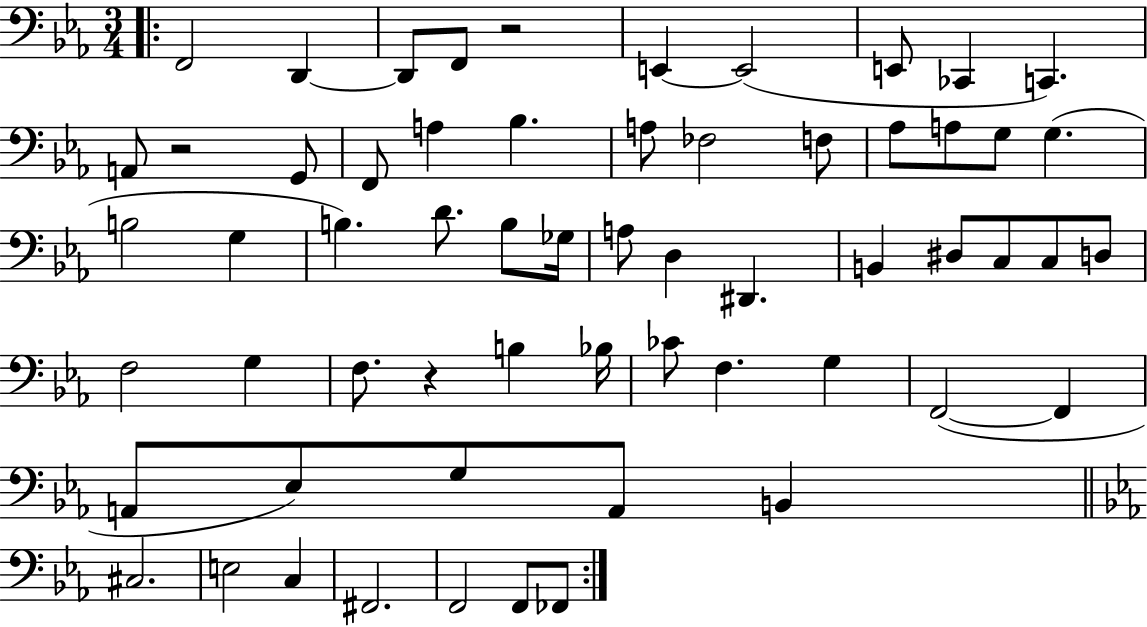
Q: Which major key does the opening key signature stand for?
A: Eb major